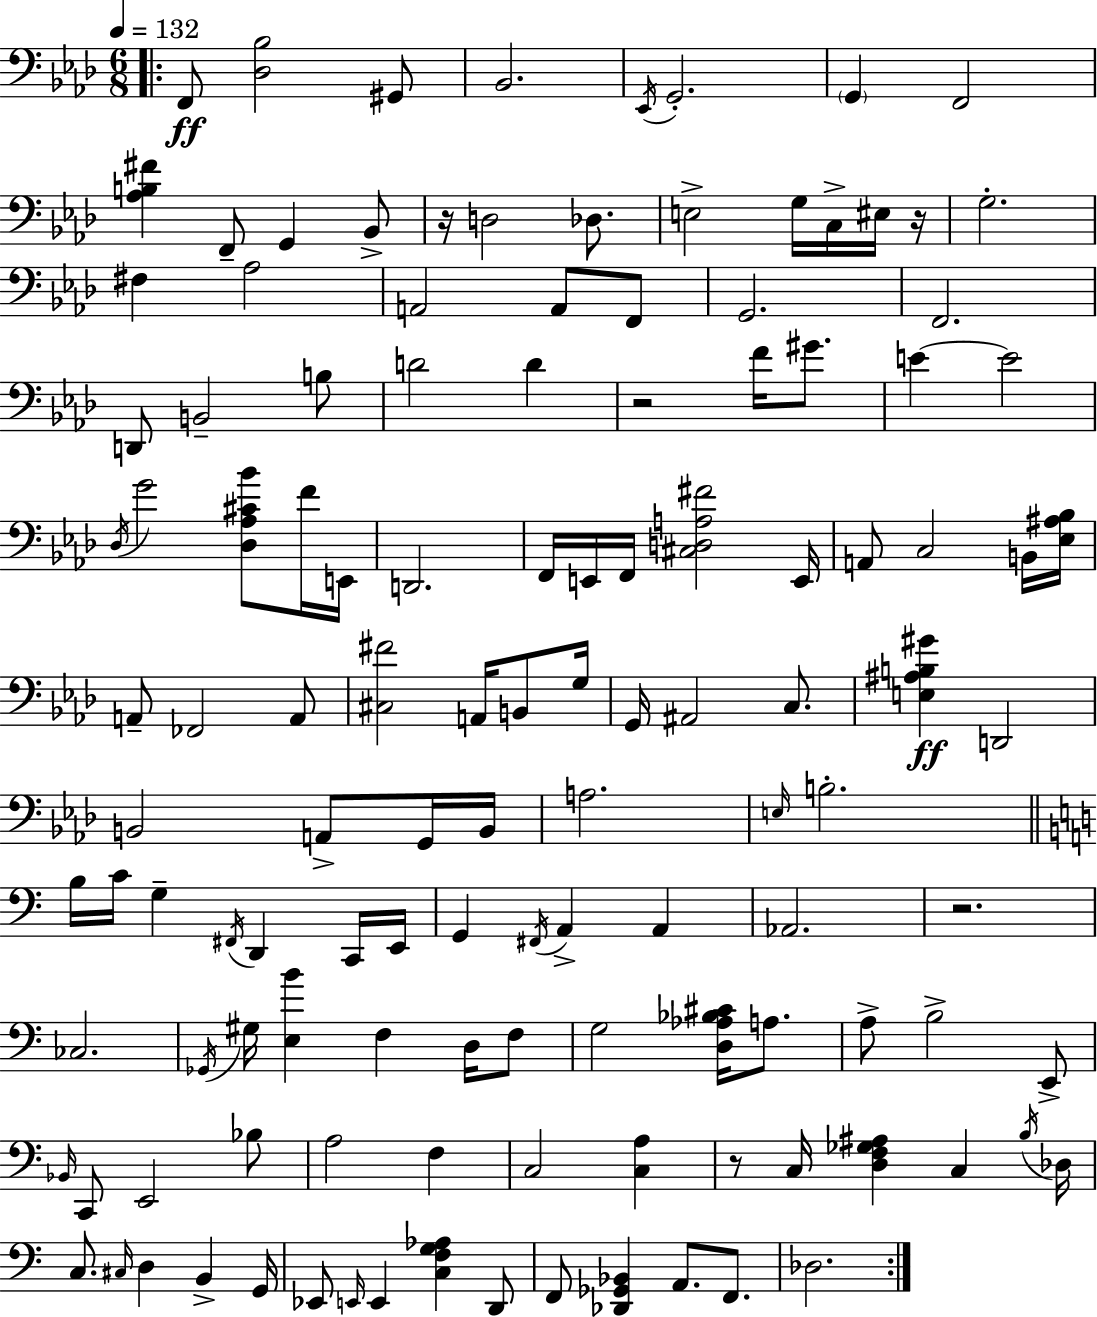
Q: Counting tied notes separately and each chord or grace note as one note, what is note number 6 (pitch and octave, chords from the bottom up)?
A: G2